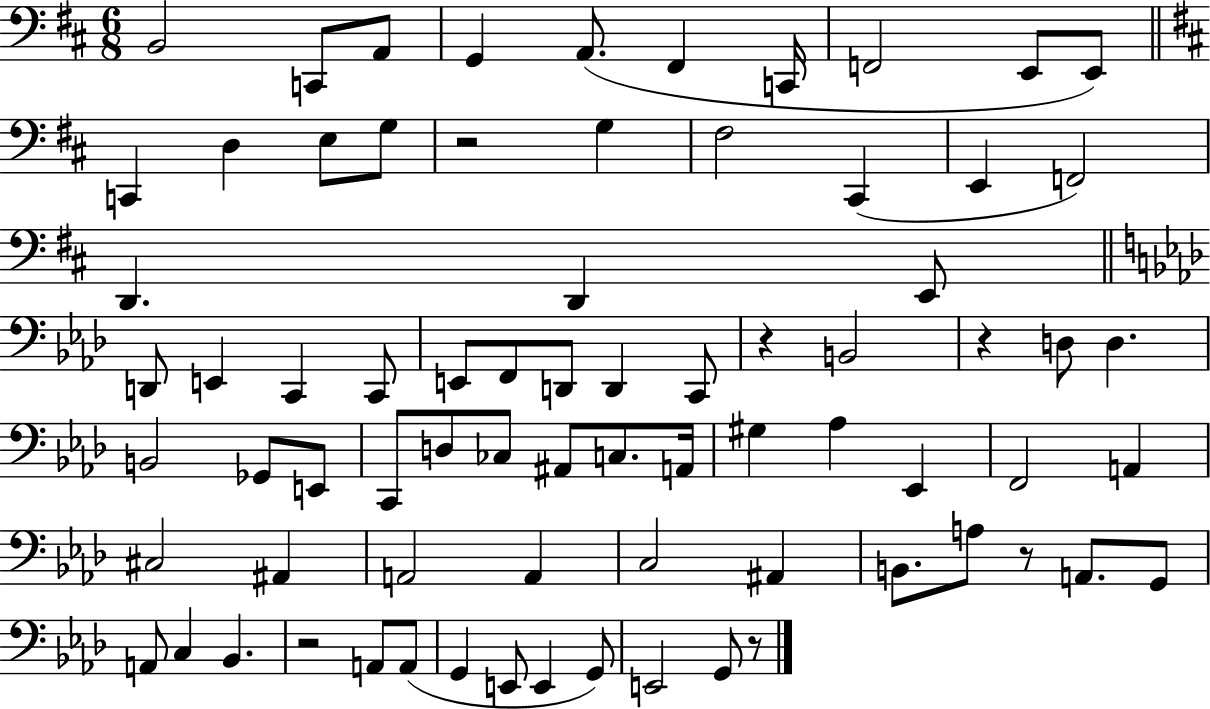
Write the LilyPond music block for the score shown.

{
  \clef bass
  \numericTimeSignature
  \time 6/8
  \key d \major
  b,2 c,8 a,8 | g,4 a,8.( fis,4 c,16 | f,2 e,8 e,8) | \bar "||" \break \key b \minor c,4 d4 e8 g8 | r2 g4 | fis2 cis,4( | e,4 f,2) | \break d,4. d,4 e,8 | \bar "||" \break \key aes \major d,8 e,4 c,4 c,8 | e,8 f,8 d,8 d,4 c,8 | r4 b,2 | r4 d8 d4. | \break b,2 ges,8 e,8 | c,8 d8 ces8 ais,8 c8. a,16 | gis4 aes4 ees,4 | f,2 a,4 | \break cis2 ais,4 | a,2 a,4 | c2 ais,4 | b,8. a8 r8 a,8. g,8 | \break a,8 c4 bes,4. | r2 a,8 a,8( | g,4 e,8 e,4 g,8) | e,2 g,8 r8 | \break \bar "|."
}